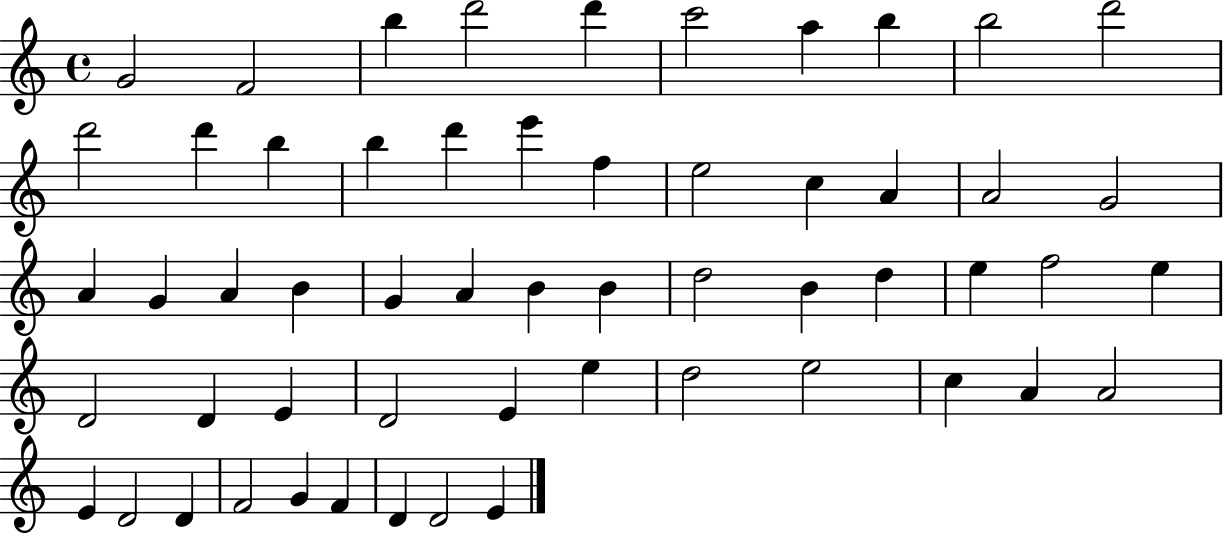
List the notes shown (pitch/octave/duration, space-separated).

G4/h F4/h B5/q D6/h D6/q C6/h A5/q B5/q B5/h D6/h D6/h D6/q B5/q B5/q D6/q E6/q F5/q E5/h C5/q A4/q A4/h G4/h A4/q G4/q A4/q B4/q G4/q A4/q B4/q B4/q D5/h B4/q D5/q E5/q F5/h E5/q D4/h D4/q E4/q D4/h E4/q E5/q D5/h E5/h C5/q A4/q A4/h E4/q D4/h D4/q F4/h G4/q F4/q D4/q D4/h E4/q